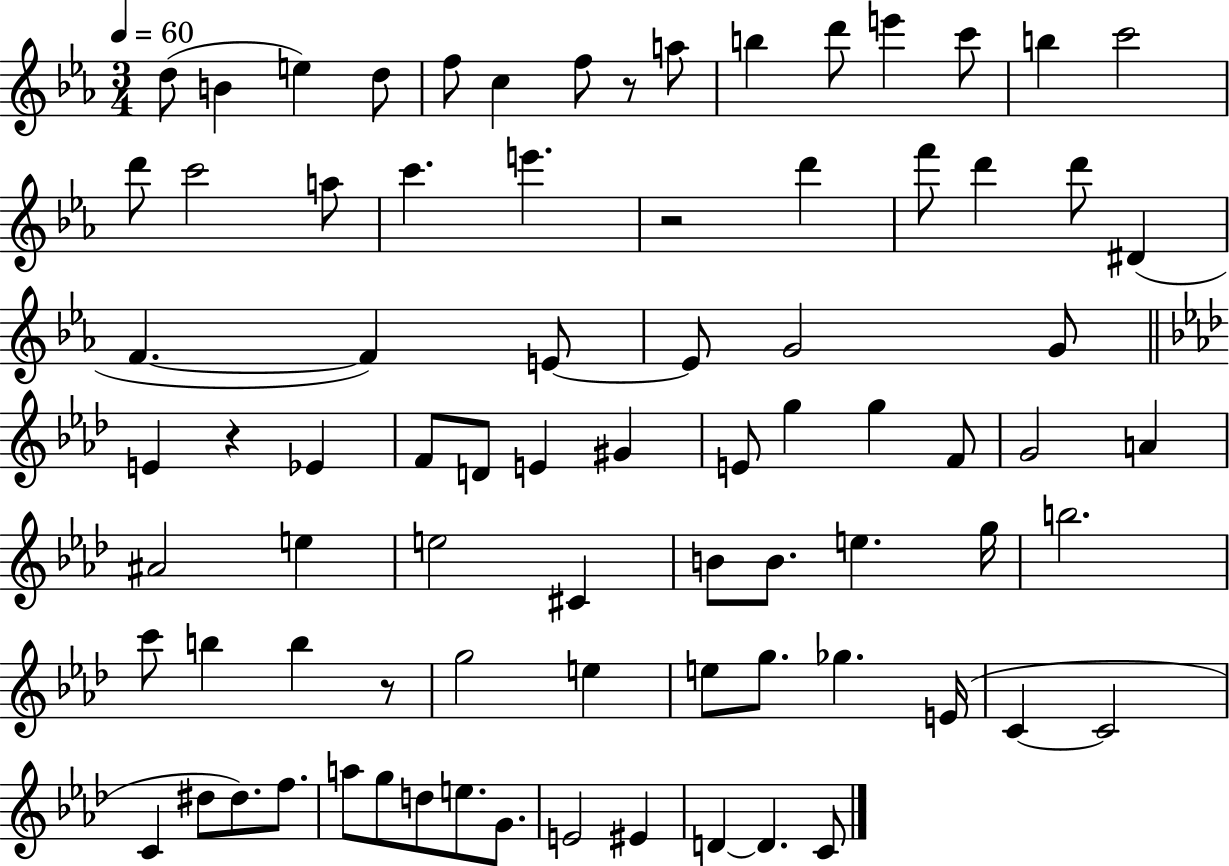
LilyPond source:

{
  \clef treble
  \numericTimeSignature
  \time 3/4
  \key ees \major
  \tempo 4 = 60
  d''8( b'4 e''4) d''8 | f''8 c''4 f''8 r8 a''8 | b''4 d'''8 e'''4 c'''8 | b''4 c'''2 | \break d'''8 c'''2 a''8 | c'''4. e'''4. | r2 d'''4 | f'''8 d'''4 d'''8 dis'4( | \break f'4.~ f'4) e'8~ | e'8 g'2 g'8 | \bar "||" \break \key aes \major e'4 r4 ees'4 | f'8 d'8 e'4 gis'4 | e'8 g''4 g''4 f'8 | g'2 a'4 | \break ais'2 e''4 | e''2 cis'4 | b'8 b'8. e''4. g''16 | b''2. | \break c'''8 b''4 b''4 r8 | g''2 e''4 | e''8 g''8. ges''4. e'16( | c'4~ c'2 | \break c'4 dis''8 dis''8.) f''8. | a''8 g''8 d''8 e''8. g'8. | e'2 eis'4 | d'4~ d'4. c'8 | \break \bar "|."
}